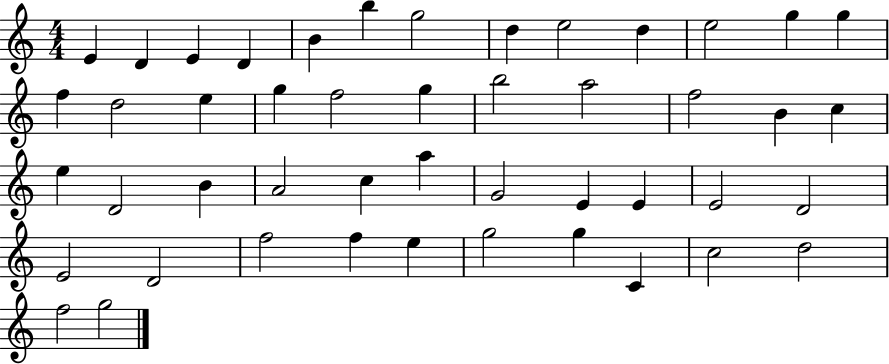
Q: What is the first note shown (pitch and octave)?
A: E4